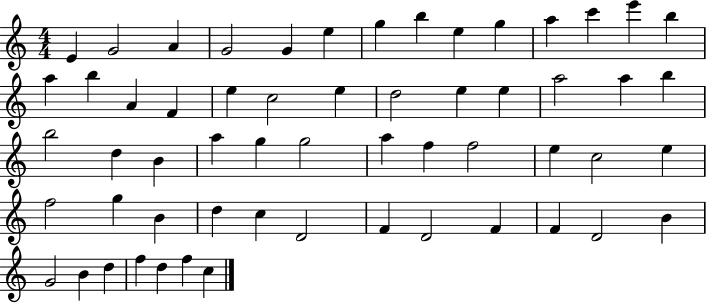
X:1
T:
M:4/4
L:1/8
K:C
E2 G4 A2 | G4 G2 e2 | g2 b2 e2 g2 | a2 c'2 e'2 b2 |
a2 b2 A2 F2 | e2 c4 e2 | d4 e2 e2 | a4 a2 b2 |
b4 d2 B2 | a2 g2 g4 | a2 f2 f4 | e2 c4 e2 |
f4 g2 B2 | d2 c2 D4 | F2 D4 F2 | F2 D4 B2 |
G4 B2 d2 | f2 d2 f2 c2 |]